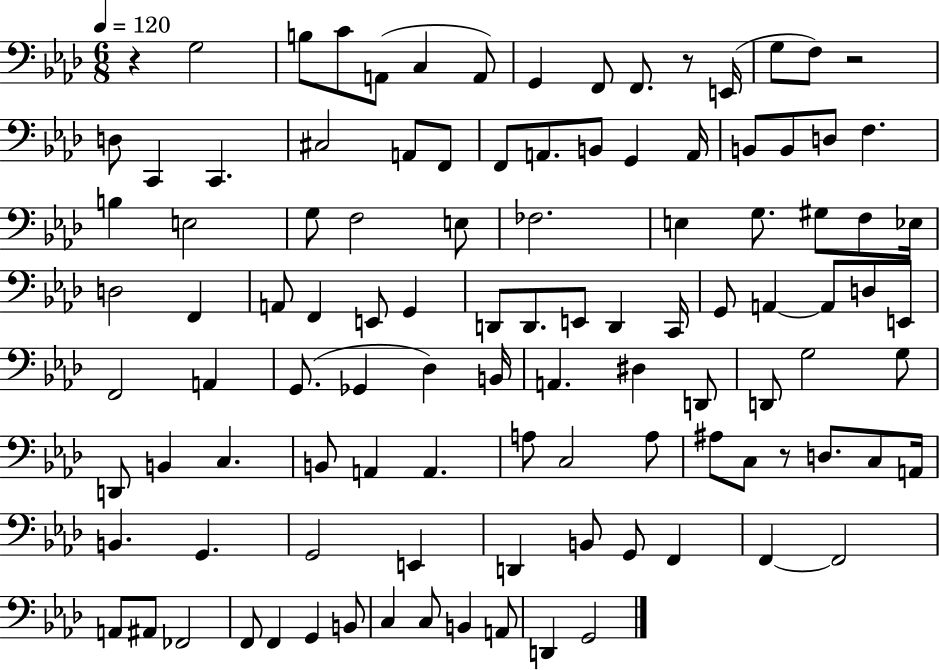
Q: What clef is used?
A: bass